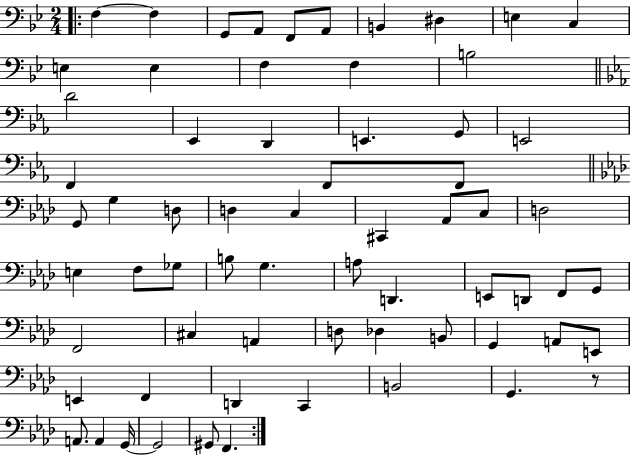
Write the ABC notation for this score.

X:1
T:
M:2/4
L:1/8
K:Bb clef=bass
|: F,2- F,2 | G,, A,, F,, A,, | =B,,2 ^D,2 | =E,2 C,2 |
=E,2 =E,2 | F,2 F,2 | =B,4 ||
K:Eb clef=bass
D4 | E,,2 D,,2 | =E,,3 G,, | =E,,4 |
F,,2 F,, F,, ||
K:Fm clef=bass
G,, G,2 =D, | =D,2 C,2 | ^C,,2 A,, =C, | =D,4 |
=E,2 F, _G, | =B, G,3 | =A, =D,,3 | =E,, =D,, F,, G,, |
F,,4 | ^C,2 =A,,2 | =D, _D,2 =B,, | G,,2 =A,, =E,, |
=E,,2 F,,2 | =D,,2 C,,2 | =B,,4 | G,,3 z |
=A,,3/2 =A,,2 G,,/2- | G,,4 | ^G,, F,,3 :|